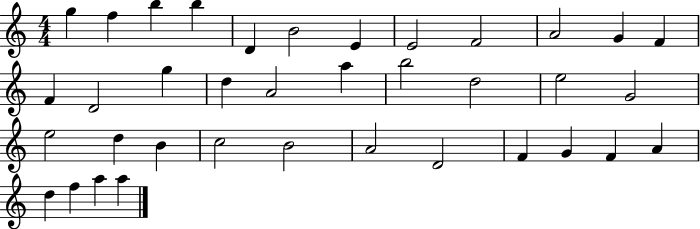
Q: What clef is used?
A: treble